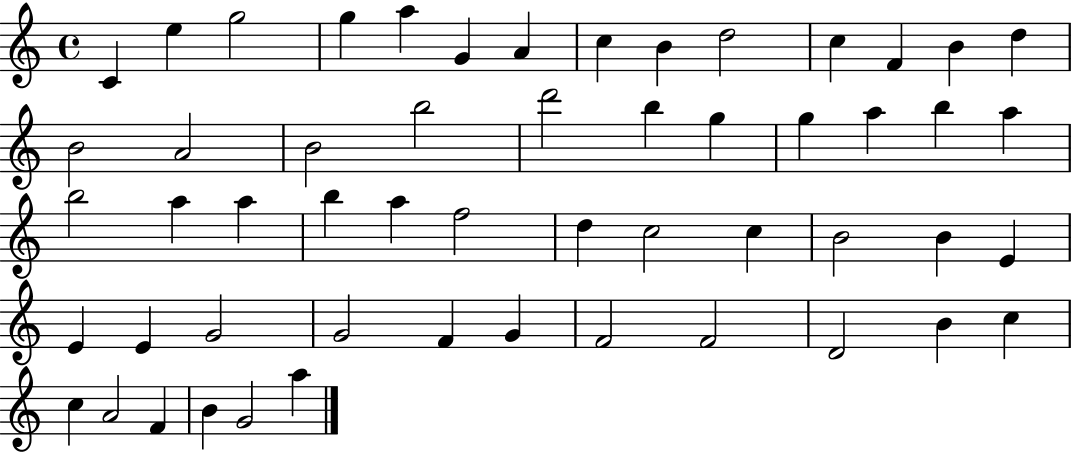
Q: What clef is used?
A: treble